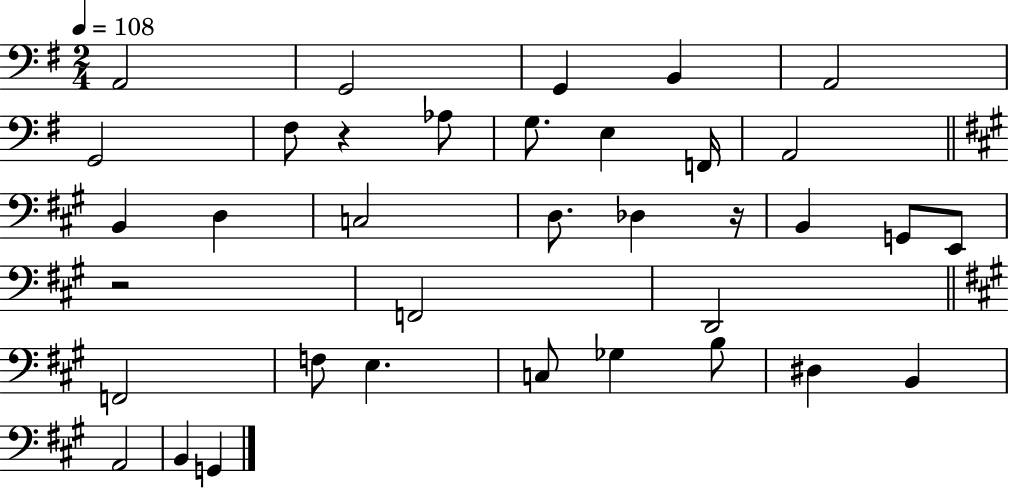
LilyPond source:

{
  \clef bass
  \numericTimeSignature
  \time 2/4
  \key g \major
  \tempo 4 = 108
  a,2 | g,2 | g,4 b,4 | a,2 | \break g,2 | fis8 r4 aes8 | g8. e4 f,16 | a,2 | \break \bar "||" \break \key a \major b,4 d4 | c2 | d8. des4 r16 | b,4 g,8 e,8 | \break r2 | f,2 | d,2 | \bar "||" \break \key a \major f,2 | f8 e4. | c8 ges4 b8 | dis4 b,4 | \break a,2 | b,4 g,4 | \bar "|."
}